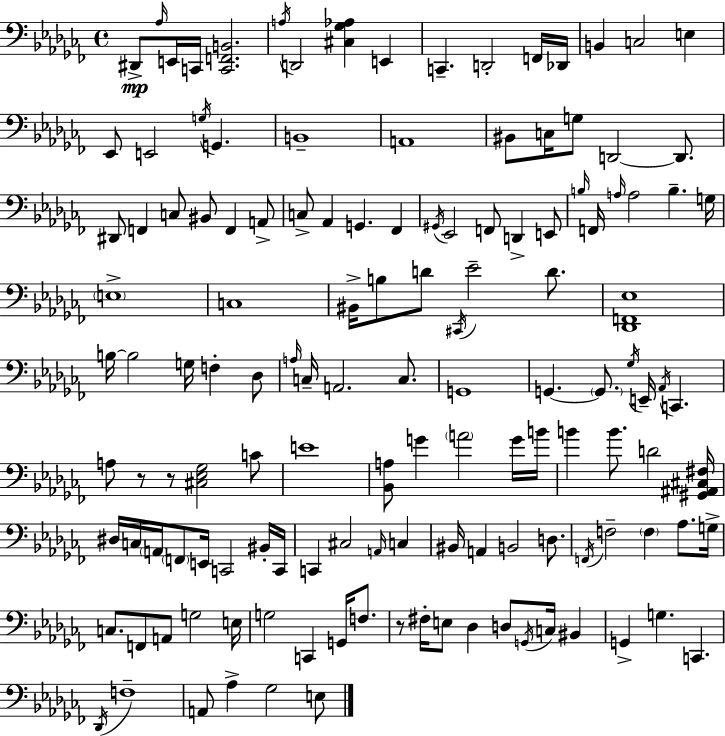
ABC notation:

X:1
T:
M:C
L:1/8
K:Abm clef=bass
!mp!!accent!^D,, {A,/2} =E,,/2 =C,,/2 [=C,,=F,,=B,,]6 | {/=A,/2} =D,,4 [^C,G,_A,]2 =E,,2 | !tenuto!=C,,3 .=D,,4 =F,,/2 _D,,/2 | =B,,2 =C,4 =E,2 |
E,, =E,,4 {/=G,/2} =G,,3 | !tenuto!=B,,8 | =A,,8 | ^B,, =C,/2 =G, =D,,4- =D,,3/2 |
^D,, =F,,2 =C, ^B,, =F,,2 !accent!=A,, | !accent!=C, A,,2 =G,,3 F,,2 | {/^G,,/2} E,,4 =F,, !accent!=D,,2 =E,, | {=B,/2} =F,,/2 {=A,/2} =A,4 !tenuto!=B,3 =G,/2 |
!accent!=E,8 | =C,8 | !accent!^B,,/2 =B, =D {/^C,,/2} !tenuto!E4 =D3/2 | [D,,=F,,E,]8 |
=B,/2- =B,4 =G,/2 .=F,2 D, | {=A,/2} !tenuto!=C,/2 =A,,6 =C,3/2 | =G,,8 | =G,,3- =G,,3/2 {/_G,/2} !tenuto!=E,,/2 {/A,,/2} =C,,3 |
=A, z z [^C,E,G,]4 =C | =E8 | [B,,=A,] =G2 =A4 =G/2 =B/2 | =B2 =B3/2 =D4 [^G,,^A,,^C,^F,]/2 |
^D,/2 =C,/2 =A,,/2 =F,, =E,,/2 =C,,4 .^B,,/2 =C,,/2 | =C,,2 ^C,4 {=A,,/2} =C,2 | ^B,,/2 =A,,2 =B,,4 =D,3/2 | {/=F,,/2} !tenuto!=F,4 =F,2 A,3/2 !accent!=G,/2 |
=C,3/2 =F,, =A,, =G,4 =E,/2 | =G,4 =C,,2 =G,,/2 =F,3/2 | z .^F,/2 =E, D,2 =D, {/=G,,/2} =C,/2 ^B,,2 | !accent!=G,,2 =G,3 =C,,3 |
{/D,,/2} !tenuto!=F,8 | =A,, !accent!_A,2 G,4 =E, |]